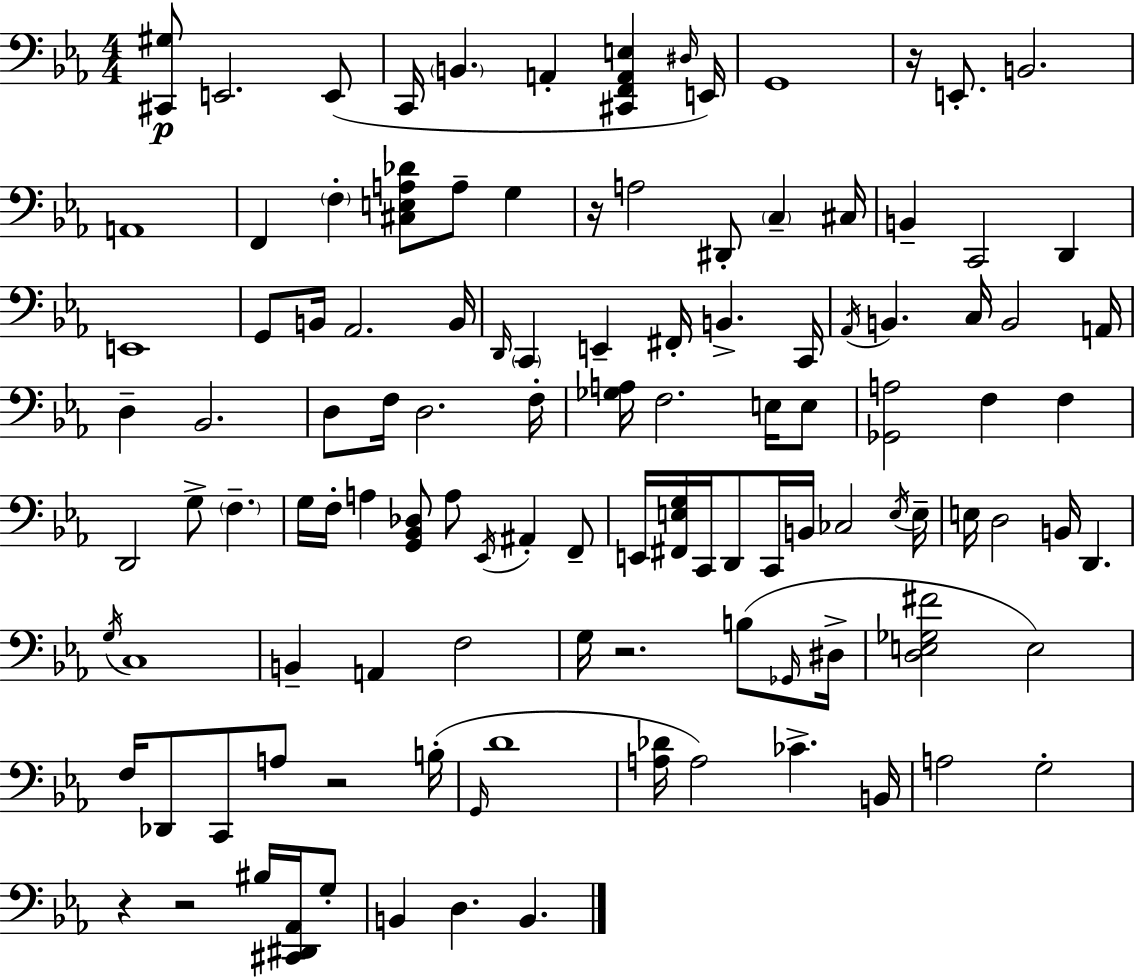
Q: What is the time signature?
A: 4/4